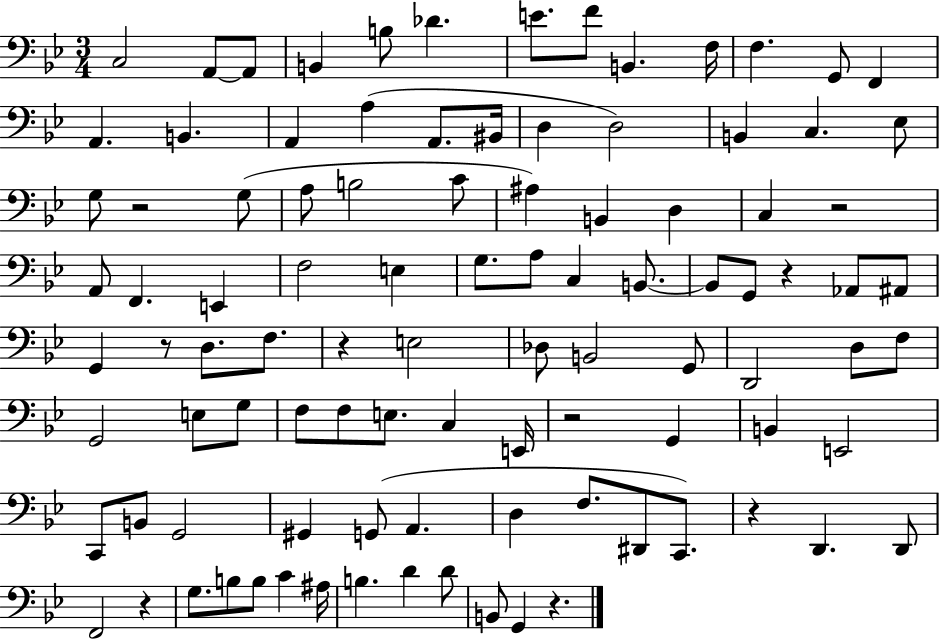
{
  \clef bass
  \numericTimeSignature
  \time 3/4
  \key bes \major
  c2 a,8~ a,8 | b,4 b8 des'4. | e'8. f'8 b,4. f16 | f4. g,8 f,4 | \break a,4. b,4. | a,4 a4( a,8. bis,16 | d4 d2) | b,4 c4. ees8 | \break g8 r2 g8( | a8 b2 c'8 | ais4) b,4 d4 | c4 r2 | \break a,8 f,4. e,4 | f2 e4 | g8. a8 c4 b,8.~ | b,8 g,8 r4 aes,8 ais,8 | \break g,4 r8 d8. f8. | r4 e2 | des8 b,2 g,8 | d,2 d8 f8 | \break g,2 e8 g8 | f8 f8 e8. c4 e,16 | r2 g,4 | b,4 e,2 | \break c,8 b,8 g,2 | gis,4 g,8( a,4. | d4 f8. dis,8 c,8.) | r4 d,4. d,8 | \break f,2 r4 | g8. b8 b8 c'4 ais16 | b4. d'4 d'8 | b,8 g,4 r4. | \break \bar "|."
}